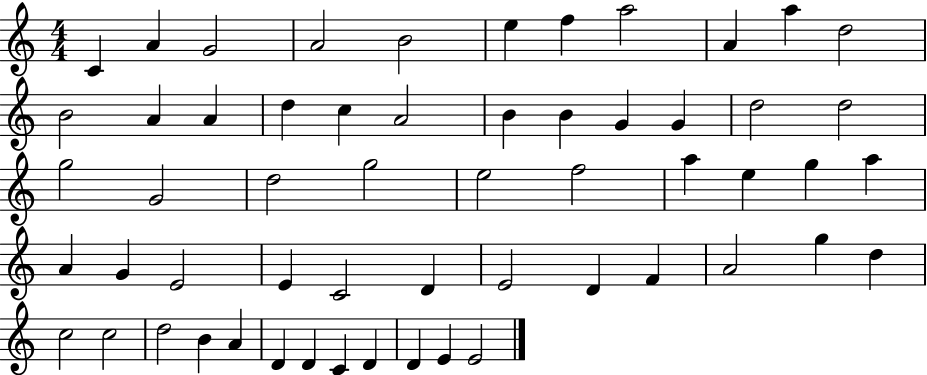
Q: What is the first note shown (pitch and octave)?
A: C4